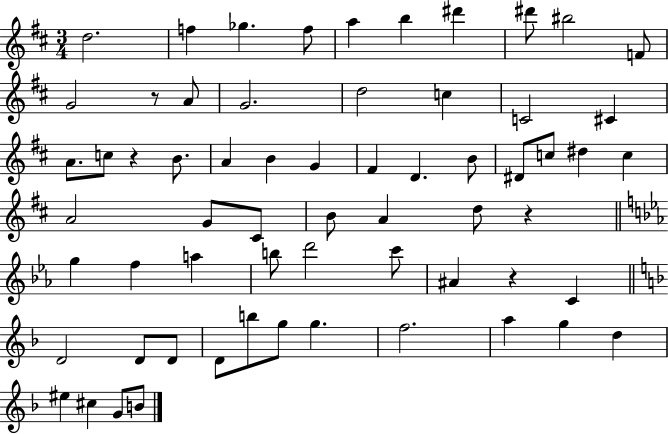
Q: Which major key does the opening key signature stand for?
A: D major